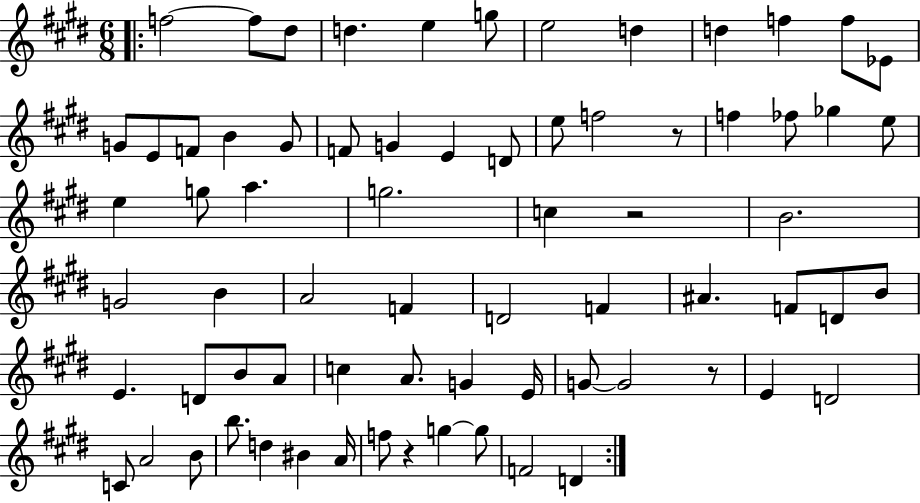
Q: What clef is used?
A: treble